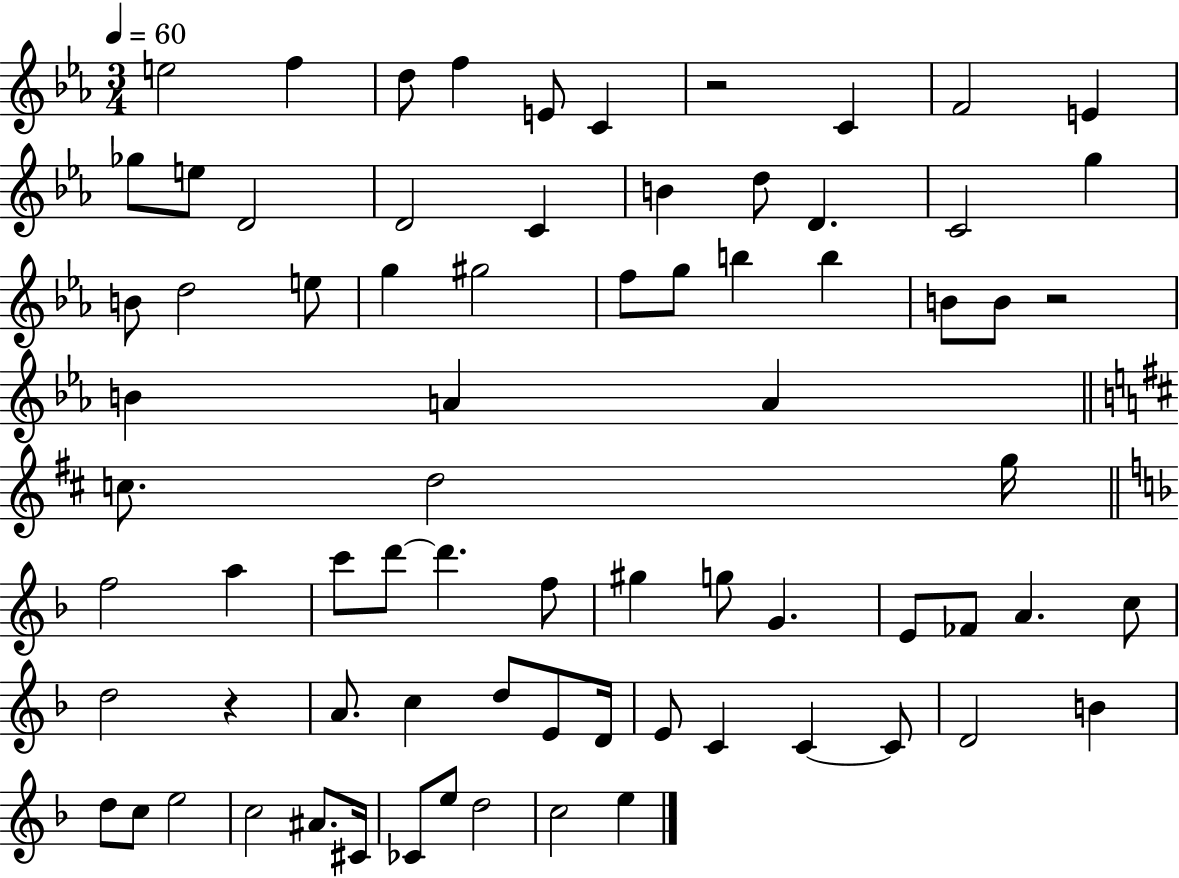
{
  \clef treble
  \numericTimeSignature
  \time 3/4
  \key ees \major
  \tempo 4 = 60
  e''2 f''4 | d''8 f''4 e'8 c'4 | r2 c'4 | f'2 e'4 | \break ges''8 e''8 d'2 | d'2 c'4 | b'4 d''8 d'4. | c'2 g''4 | \break b'8 d''2 e''8 | g''4 gis''2 | f''8 g''8 b''4 b''4 | b'8 b'8 r2 | \break b'4 a'4 a'4 | \bar "||" \break \key d \major c''8. d''2 g''16 | \bar "||" \break \key f \major f''2 a''4 | c'''8 d'''8~ d'''4. f''8 | gis''4 g''8 g'4. | e'8 fes'8 a'4. c''8 | \break d''2 r4 | a'8. c''4 d''8 e'8 d'16 | e'8 c'4 c'4~ c'8 | d'2 b'4 | \break d''8 c''8 e''2 | c''2 ais'8. cis'16 | ces'8 e''8 d''2 | c''2 e''4 | \break \bar "|."
}